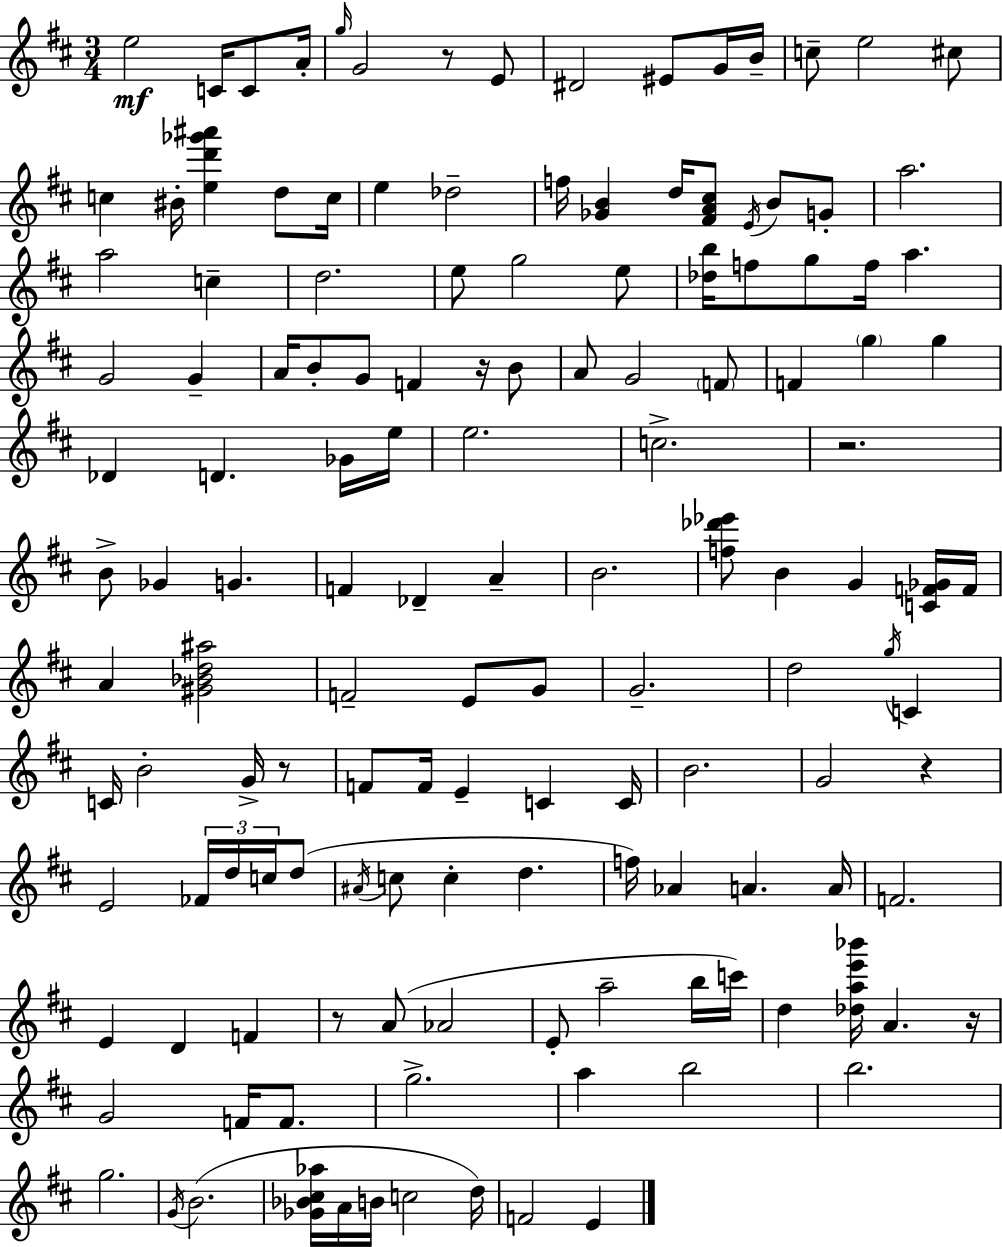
{
  \clef treble
  \numericTimeSignature
  \time 3/4
  \key d \major
  e''2\mf c'16 c'8 a'16-. | \grace { g''16 } g'2 r8 e'8 | dis'2 eis'8 g'16 b'16-- | c''8-- e''2 cis''8 | \break c''4 bis'16-. <e'' d''' ges''' ais'''>4 d''8 c''16 | e''4 des''2-- | f''16 <ges' b'>4 d''16 <fis' a' cis''>8 \acciaccatura { e'16 } b'8 g'8-. | a''2. | \break a''2 c''4-- | d''2. | e''8 g''2 e''8 | <des'' b''>16 f''8 g''8 f''16 a''4. | \break g'2 g'4-- | a'16 b'8-. g'8 f'4 r16 b'8 | a'8 g'2 \parenthesize f'8 | f'4 \parenthesize g''4 g''4 | \break des'4 d'4. ges'16 e''16 | e''2. | c''2.-> | r2. | \break b'8-> ges'4 g'4. | f'4 des'4-- a'4-- | b'2. | <f'' des''' ees'''>8 b'4 g'4 <c' f' ges'>16 f'16 | \break a'4 <gis' bes' d'' ais''>2 | f'2-- e'8 g'8 | g'2.-- | d''2 \acciaccatura { g''16 } c'4 | \break c'16 b'2-. g'16-> r8 | f'8 f'16 e'4-- c'4 c'16 | b'2. | g'2 r4 | \break e'2 \tuplet 3/2 { fes'16 d''16 c''16 } d''8( | \acciaccatura { ais'16 } c''8 c''4-. d''4. | f''16) aes'4 a'4. a'16 | f'2. | \break e'4 d'4 f'4 | r8 a'8( aes'2 | e'8-. a''2-- b''16 c'''16) | d''4 <des'' a'' e''' bes'''>16 a'4. r16 | \break g'2 f'16 f'8. | g''2.-> | a''4 b''2 | b''2. | \break g''2. | \acciaccatura { g'16 } b'2.( | <ges' bes' cis'' aes''>16 a'16 b'16 c''2 d''16) | f'2 e'4 | \break \bar "|."
}